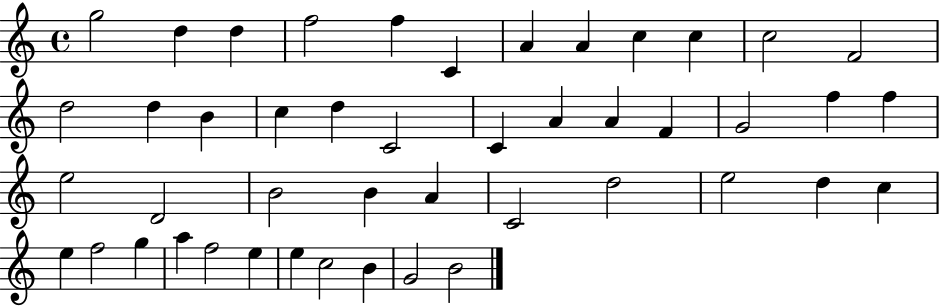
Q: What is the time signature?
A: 4/4